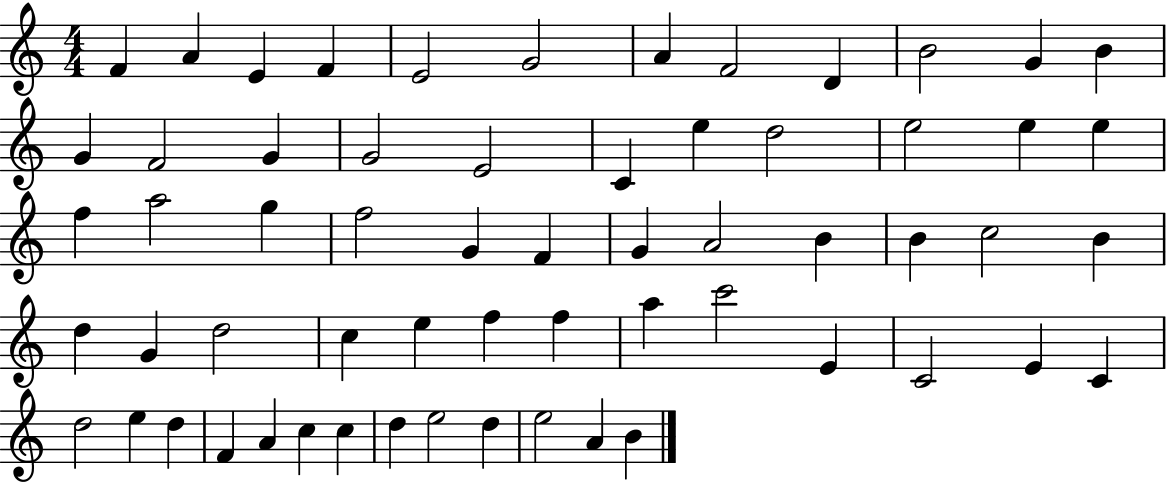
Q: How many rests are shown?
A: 0